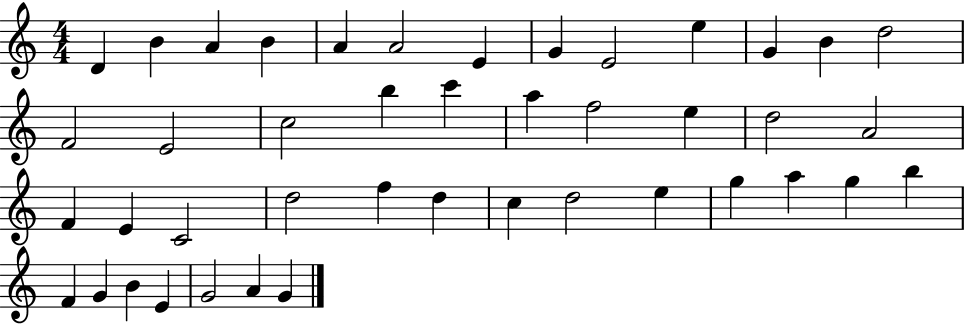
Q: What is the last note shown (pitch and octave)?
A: G4